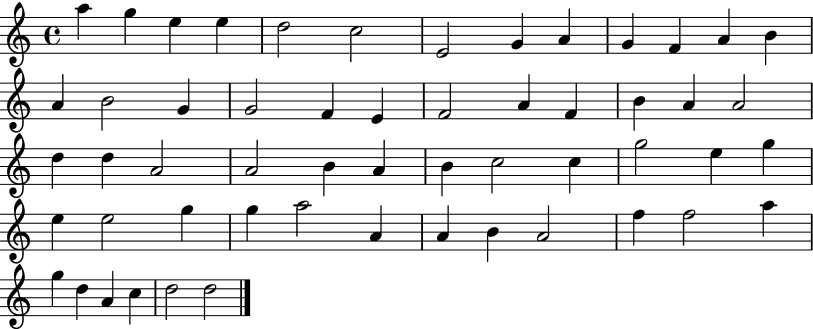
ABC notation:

X:1
T:
M:C
L:1/8
K:C
a2 g2 e2 e2 | d4 c4 | E4 G2 A2 | G2 F2 A2 B2 |
A2 B4 G2 | G4 F2 E2 | F4 A2 F2 | B2 A2 A4 |
d2 d2 A4 | A4 B2 A2 | B2 c4 c2 | g4 e2 g2 |
e2 e4 g2 | g2 a4 A2 | A2 B2 A4 | f2 f4 a2 |
g2 d2 A2 c2 | d4 d4 |]